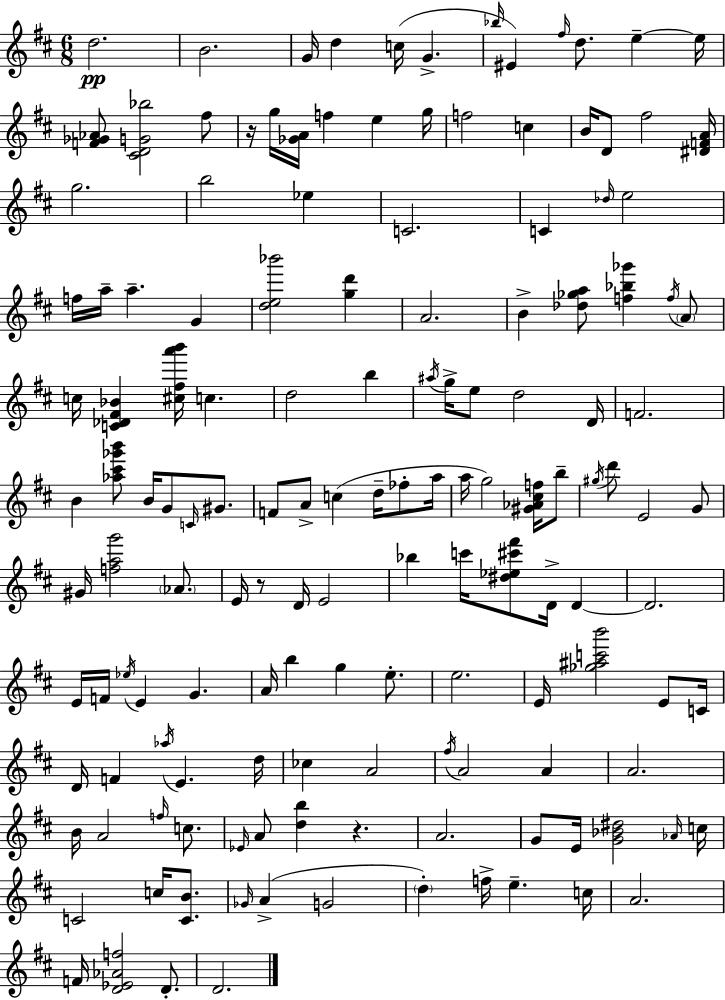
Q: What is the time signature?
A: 6/8